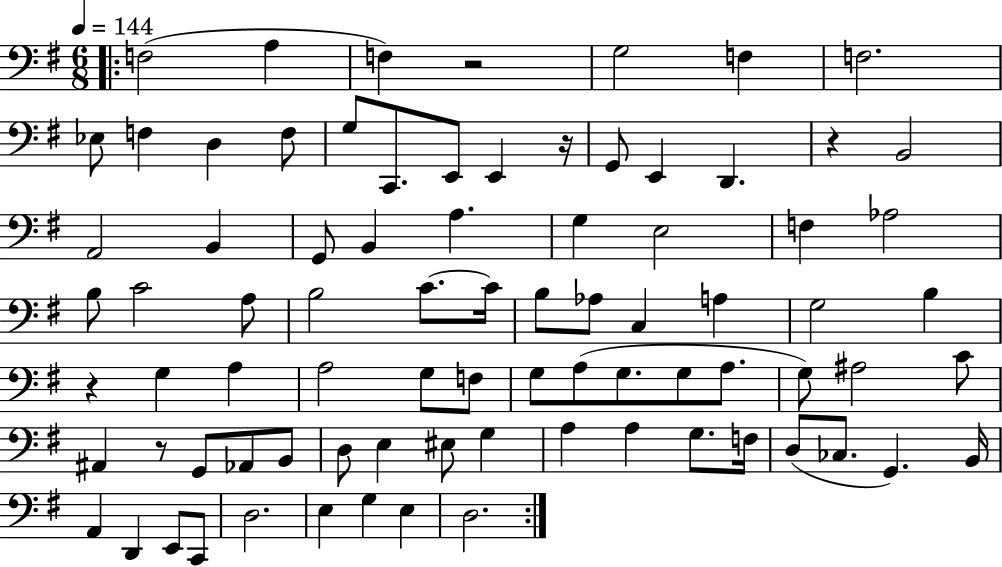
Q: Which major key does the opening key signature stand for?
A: G major